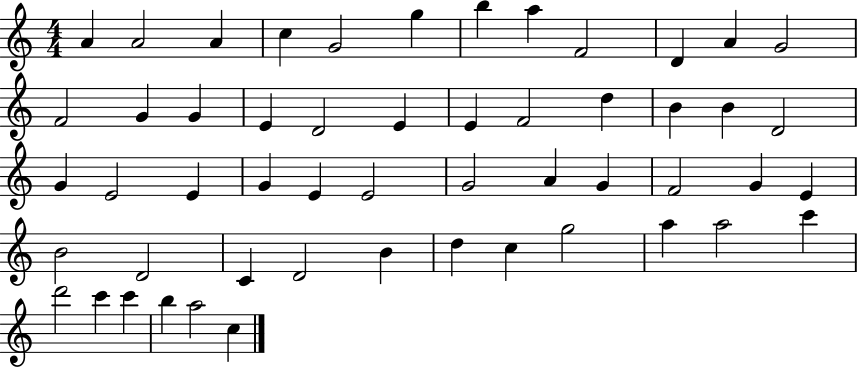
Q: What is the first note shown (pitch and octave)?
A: A4